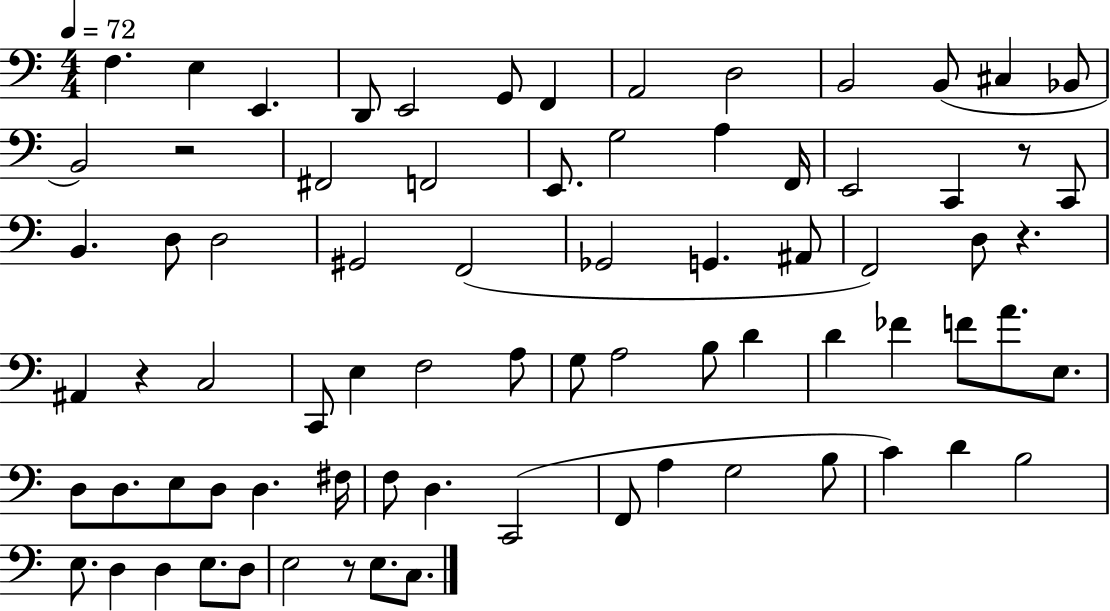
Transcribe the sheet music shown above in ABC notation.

X:1
T:
M:4/4
L:1/8
Q:1/4=72
K:C clef=bass
F,3 E,2 E,,3 | D,, E,,4 G,, F,,2 | A,,4 D,4 | B,,4 (B,, ^C,2 _B,, |
B,,4) z4 | ^F,,4 =F,,4 | E,,3/2 G,4 A,2 F,,/2 | E,,4 C,,2 z C,, |
B,,3 D, D,4 | ^G,,4 (F,,4 | _G,,4 =G,,3 ^A,, | F,,4) D, z3 |
^A,,2 z2 C,4 | C,, E,2 F,4 A, | G, A,4 B, D2 | D2 _F2 =F A3/2 E,3/2 |
D, D,3/2 E, D, D,3 ^F,/2 | F, D,3 (C,,4 | F,, A,2 G,4 B, | C2) D2 B,4 |
E,3/2 D,2 D,2 E,3/2 D, | E,4 z E,3/2 C,3/2 |]